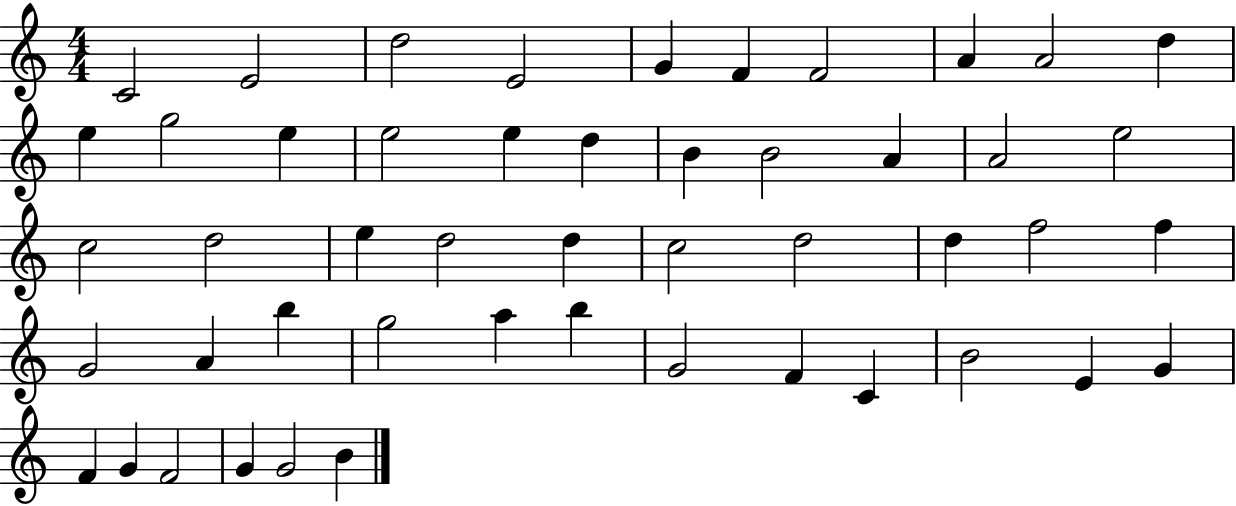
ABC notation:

X:1
T:
M:4/4
L:1/8
K:C
C4 E4 | d4 E4 | G2 F2 F4 | A2 A4 d2 |
e2 g4 e2 | e4 e2 d2 | B2 B4 A2 | A4 e4 |
c4 d4 | e2 d4 d2 | c4 d4 | d2 f4 f2 |
G4 A2 b2 | g4 a2 b2 | G4 F2 C2 | B4 E2 G2 |
F2 G2 F4 | G2 G4 B2 |]